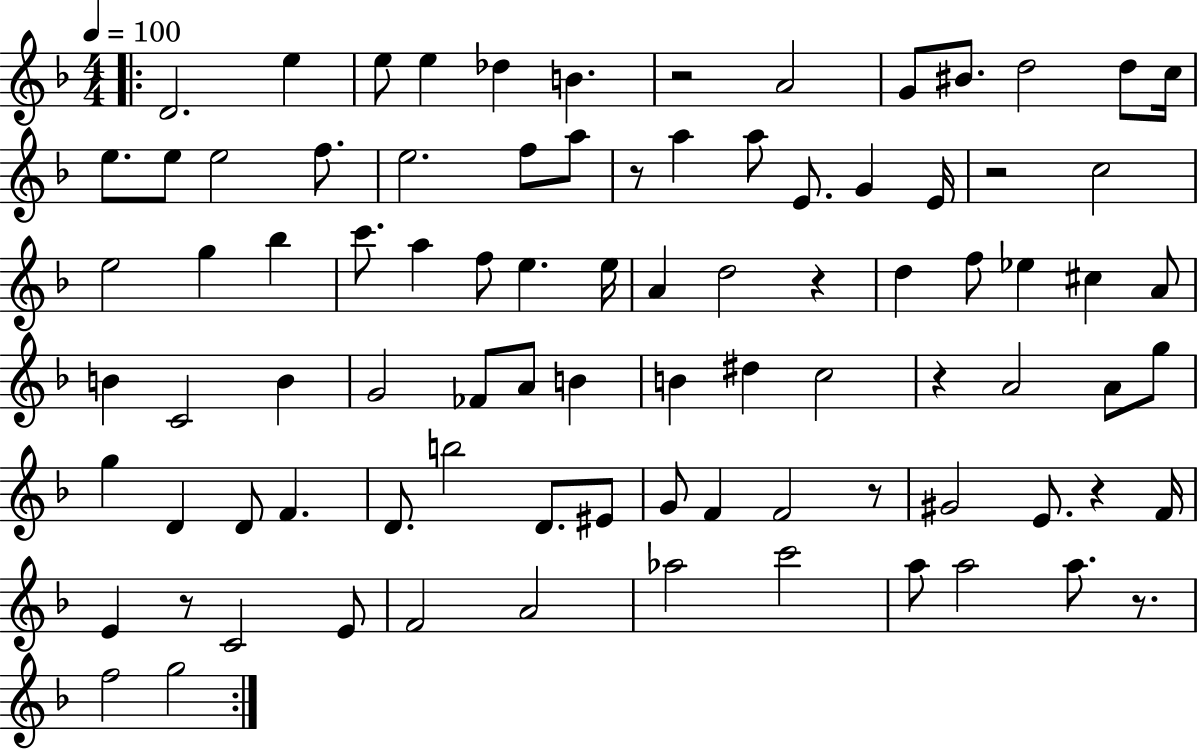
{
  \clef treble
  \numericTimeSignature
  \time 4/4
  \key f \major
  \tempo 4 = 100
  \repeat volta 2 { \bar ".|:" d'2. e''4 | e''8 e''4 des''4 b'4. | r2 a'2 | g'8 bis'8. d''2 d''8 c''16 | \break e''8. e''8 e''2 f''8. | e''2. f''8 a''8 | r8 a''4 a''8 e'8. g'4 e'16 | r2 c''2 | \break e''2 g''4 bes''4 | c'''8. a''4 f''8 e''4. e''16 | a'4 d''2 r4 | d''4 f''8 ees''4 cis''4 a'8 | \break b'4 c'2 b'4 | g'2 fes'8 a'8 b'4 | b'4 dis''4 c''2 | r4 a'2 a'8 g''8 | \break g''4 d'4 d'8 f'4. | d'8. b''2 d'8. eis'8 | g'8 f'4 f'2 r8 | gis'2 e'8. r4 f'16 | \break e'4 r8 c'2 e'8 | f'2 a'2 | aes''2 c'''2 | a''8 a''2 a''8. r8. | \break f''2 g''2 | }
}